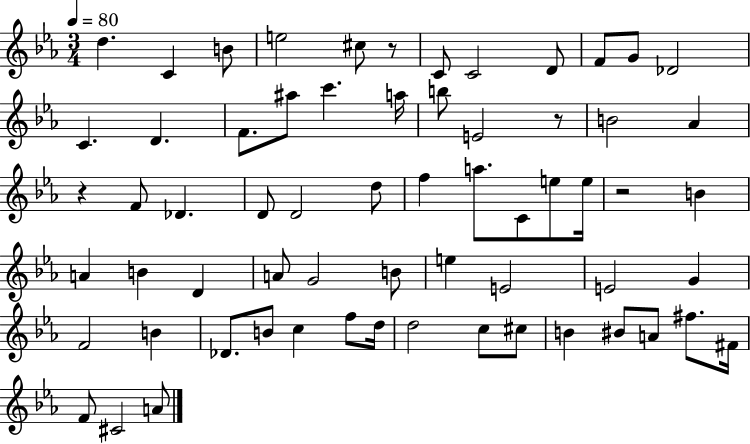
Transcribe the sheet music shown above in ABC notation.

X:1
T:
M:3/4
L:1/8
Q:1/4=80
K:Eb
d3 C2 =B | =e4 ^c z | C C4 D | F G _D4 |
C3 D3 | F3/2 ^a c'3 =a/2 | =b =E4 z | =B4 A2 |
z2 F _D3 | D D4 d | f2 =a3/2 C =e =e/2 | z4 =B2 |
=A2 =B2 D2 | =A G4 =B | =e2 =E4 | =E4 G2 |
F4 =B2 | _D3/2 =B c2 f =d/2 | d4 c ^c | =B2 ^B =A ^f3/2 ^F/2 |
F ^C4 =A |]